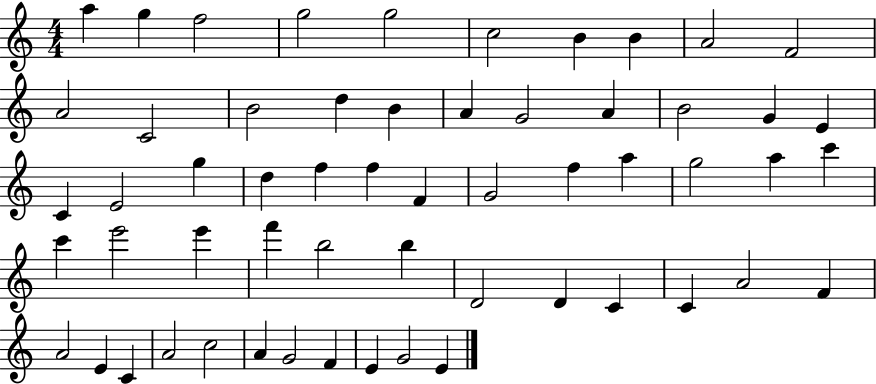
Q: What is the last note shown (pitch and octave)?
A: E4